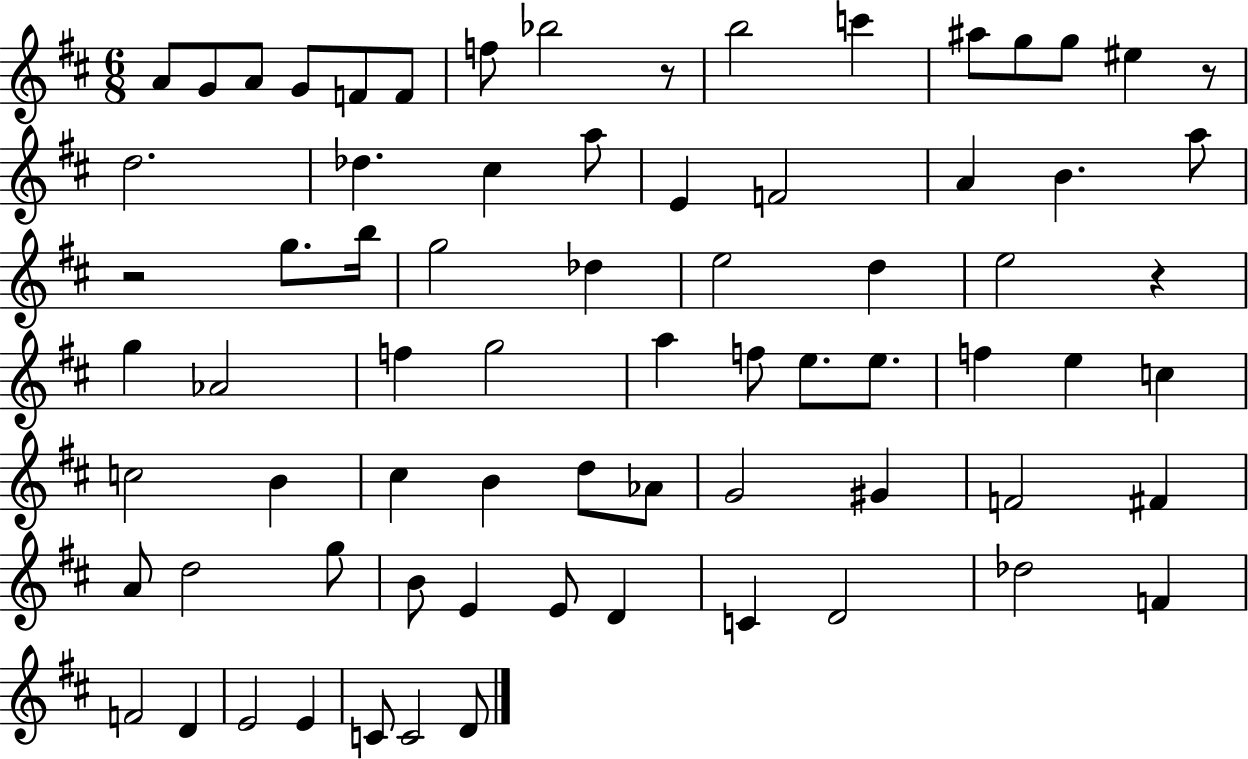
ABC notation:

X:1
T:
M:6/8
L:1/8
K:D
A G A G =F =F | =f _b4 z | b4 =c'2 | ^a g g ^e2 z |
d6 | _d3 c2 a | E2 =F4 | A2 B3 a |
z4 g3/2 b/2 | g4 _d2 | e4 d2 | e4 z2 |
g2 _A4 | =f2 g4 | a2 =f e3/2 e3/2 | =f2 e2 =c2 |
=c4 B2 | c2 B2 d _A | G4 ^G2 | =F4 ^F2 |
A d4 g | B E2 E D2 | =C2 D4 | _d4 =F2 |
=F4 D2 | E4 E2 | =C =C4 D |]